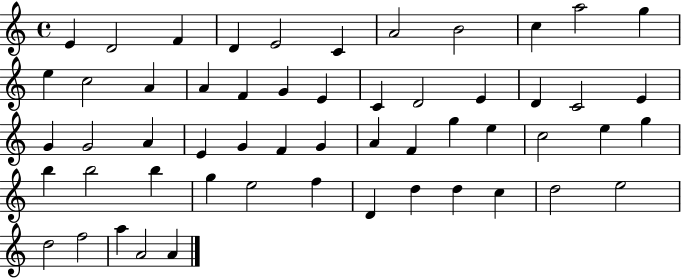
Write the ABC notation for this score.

X:1
T:
M:C
L:1/8
K:C
E2 D4 F2 | D2 E4 C2 | A4 B4 | c2 a4 g2 |
e2 c4 A2 | A2 F2 G2 E2 | C2 D4 E2 | D2 C4 E2 |
G2 G4 A2 | E2 G2 F2 G2 | A2 F2 g2 e2 | c4 e2 g2 |
b2 b4 b2 | g2 e4 f2 | D2 d2 d2 c2 | d4 e4 |
d4 f4 | a2 A4 A2 |]